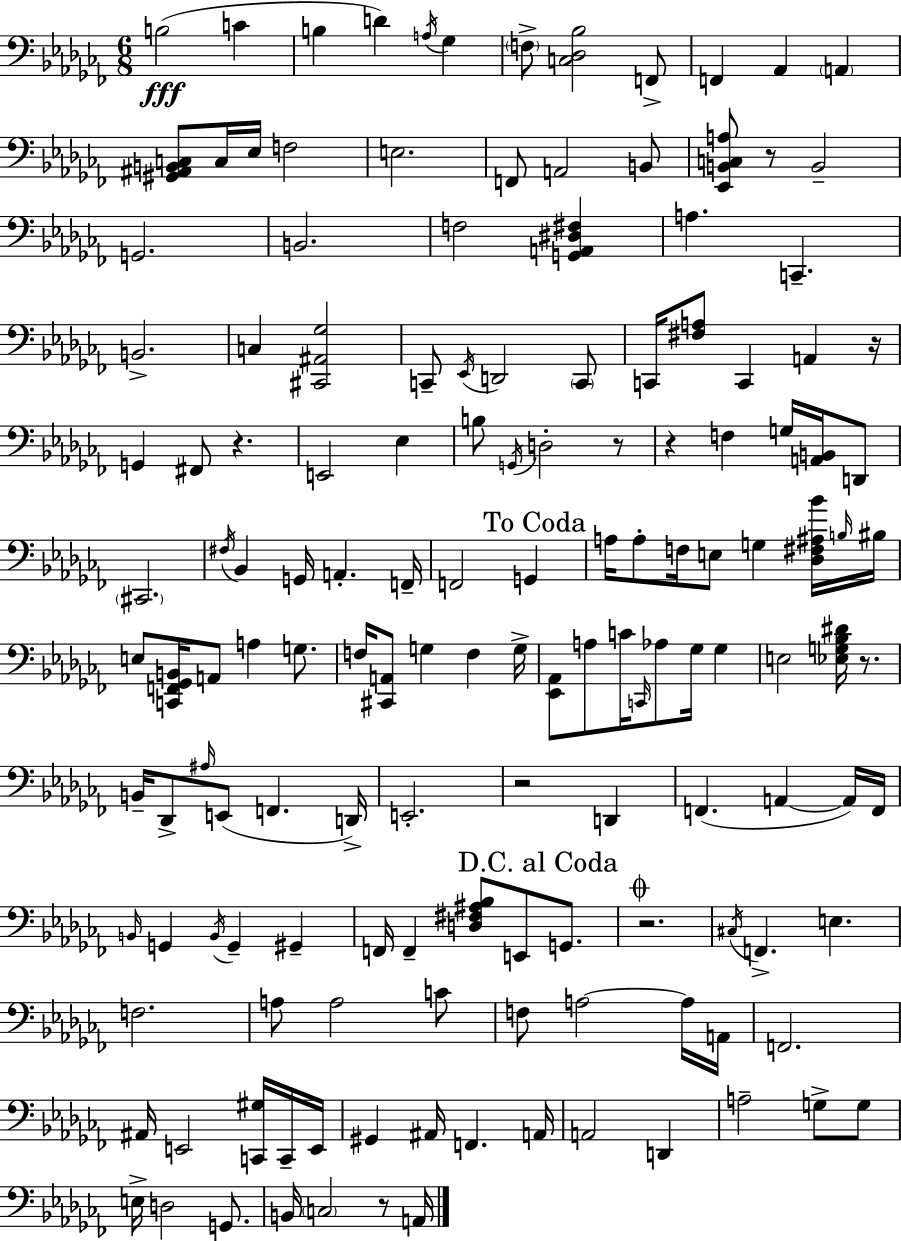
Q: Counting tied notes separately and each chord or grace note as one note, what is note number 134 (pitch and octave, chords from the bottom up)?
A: E3